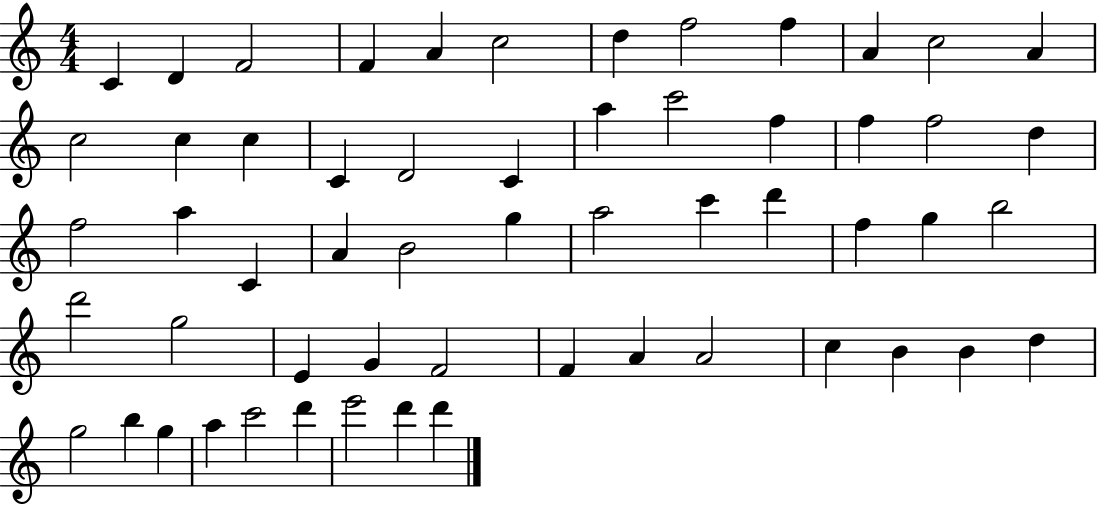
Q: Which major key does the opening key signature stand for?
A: C major